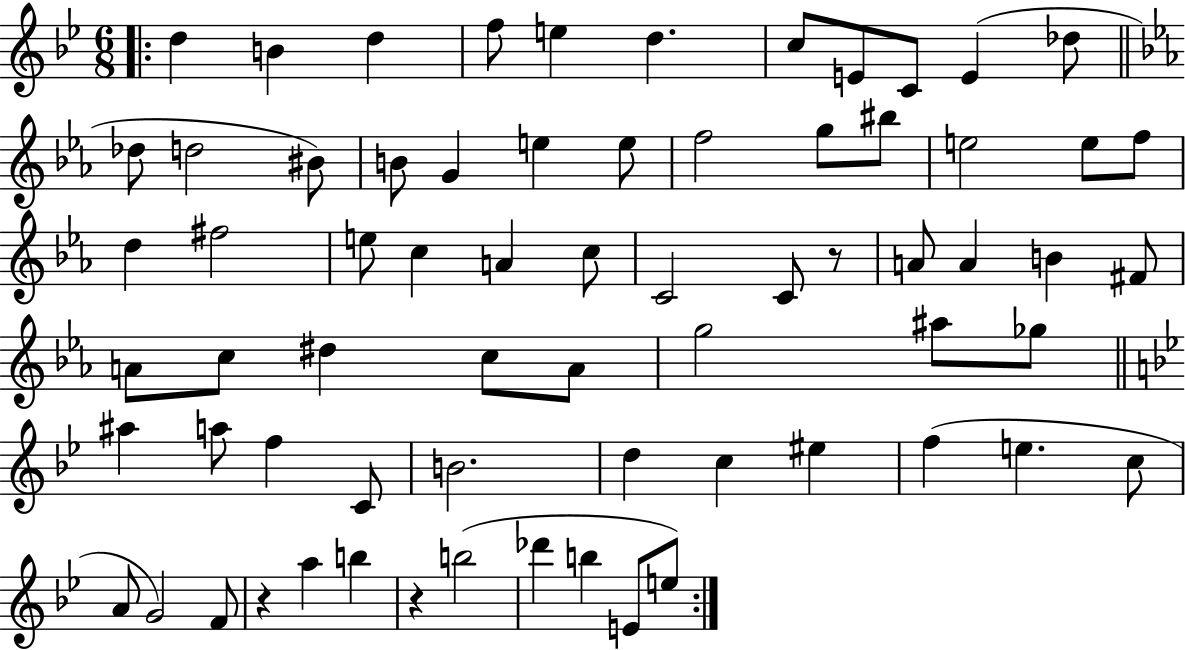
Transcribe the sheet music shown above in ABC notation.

X:1
T:
M:6/8
L:1/8
K:Bb
|: d2 =B2 d2 | f =e2 d3 | c =E C (=E2 _d ||
K:Eb
_d =d4 ^B) | =B G2 =e2 =e | f4 g ^b | =e4 =e f |
d2 ^f4 | =e c2 =A2 c | C4 C z | =A =A2 =B2 ^F |
=A c ^d2 c =A | g4 ^a _g ||
K:Gm
^a2 =a f2 C | =B6 | d2 c2 ^e2 | (f2 =e3 c |
A G4) F | z2 a2 =b2 | z2 (=b4 | _d'2 =b2 =E =e) :|